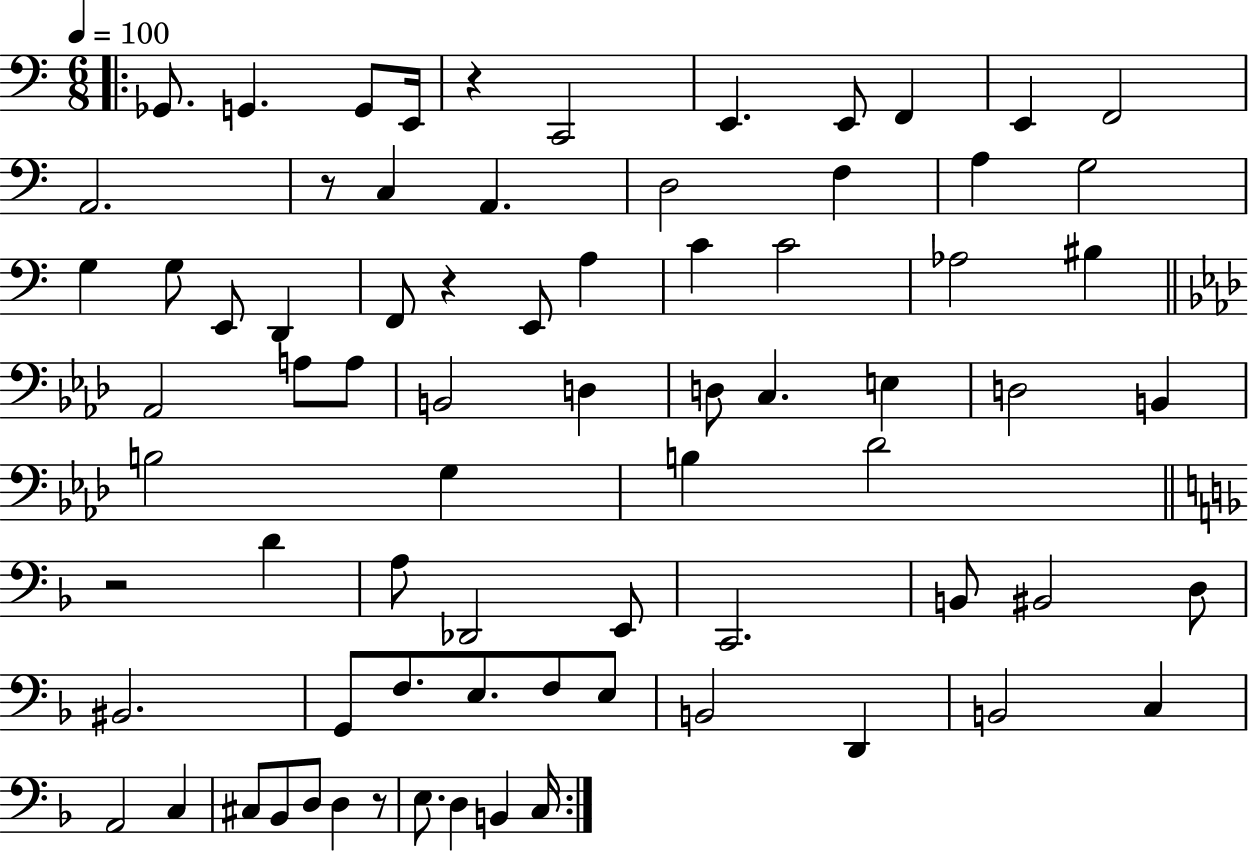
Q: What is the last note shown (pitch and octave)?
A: C3